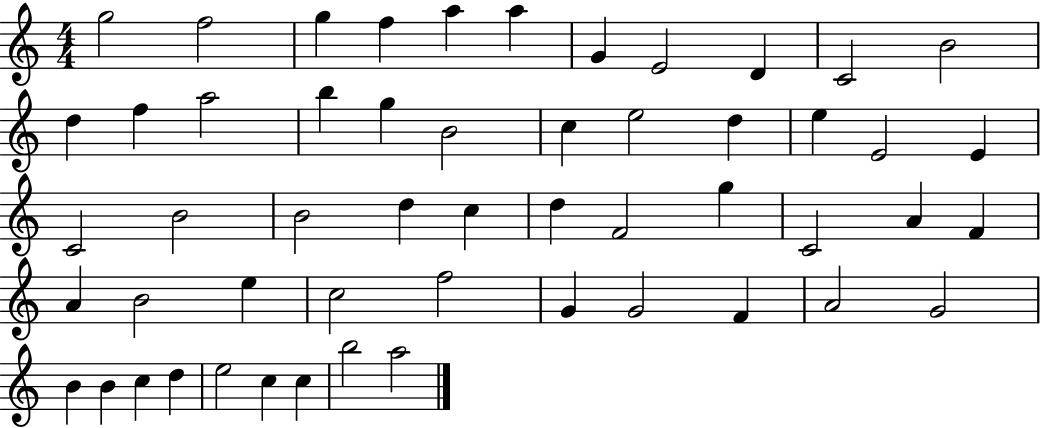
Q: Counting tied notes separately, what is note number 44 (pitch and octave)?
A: G4